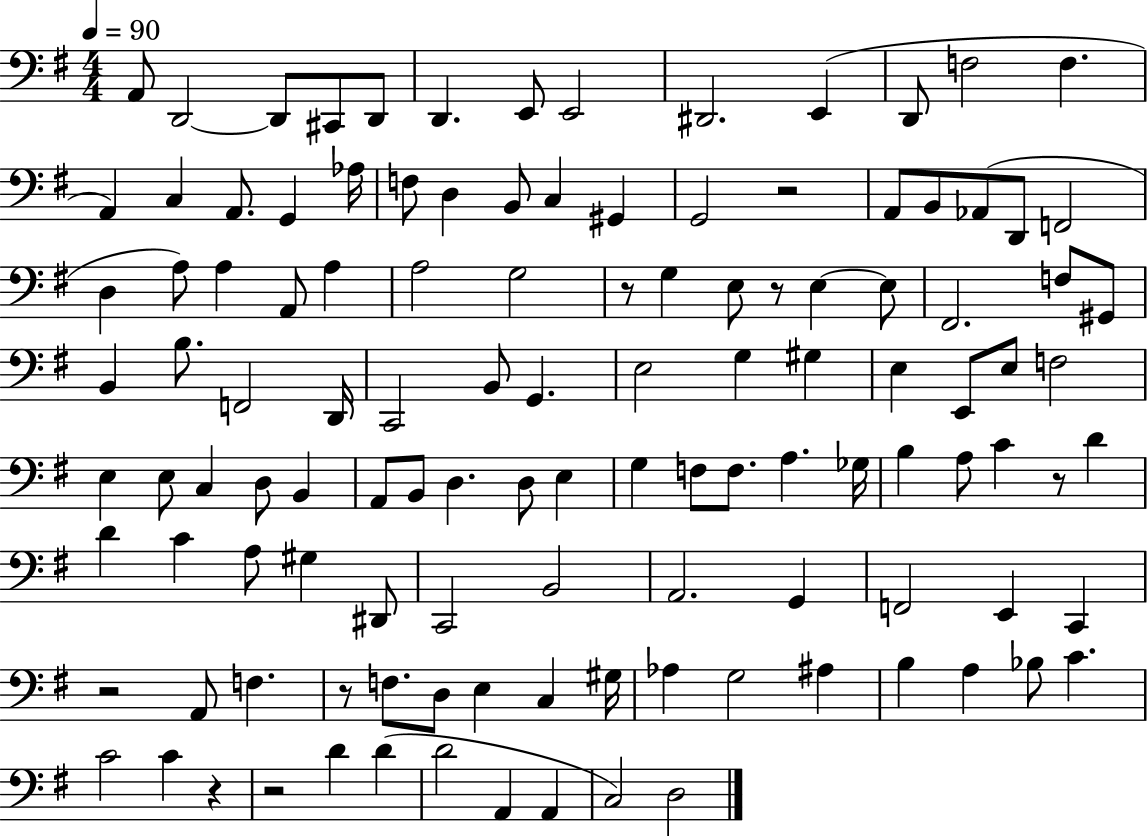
A2/e D2/h D2/e C#2/e D2/e D2/q. E2/e E2/h D#2/h. E2/q D2/e F3/h F3/q. A2/q C3/q A2/e. G2/q Ab3/s F3/e D3/q B2/e C3/q G#2/q G2/h R/h A2/e B2/e Ab2/e D2/e F2/h D3/q A3/e A3/q A2/e A3/q A3/h G3/h R/e G3/q E3/e R/e E3/q E3/e F#2/h. F3/e G#2/e B2/q B3/e. F2/h D2/s C2/h B2/e G2/q. E3/h G3/q G#3/q E3/q E2/e E3/e F3/h E3/q E3/e C3/q D3/e B2/q A2/e B2/e D3/q. D3/e E3/q G3/q F3/e F3/e. A3/q. Gb3/s B3/q A3/e C4/q R/e D4/q D4/q C4/q A3/e G#3/q D#2/e C2/h B2/h A2/h. G2/q F2/h E2/q C2/q R/h A2/e F3/q. R/e F3/e. D3/e E3/q C3/q G#3/s Ab3/q G3/h A#3/q B3/q A3/q Bb3/e C4/q. C4/h C4/q R/q R/h D4/q D4/q D4/h A2/q A2/q C3/h D3/h